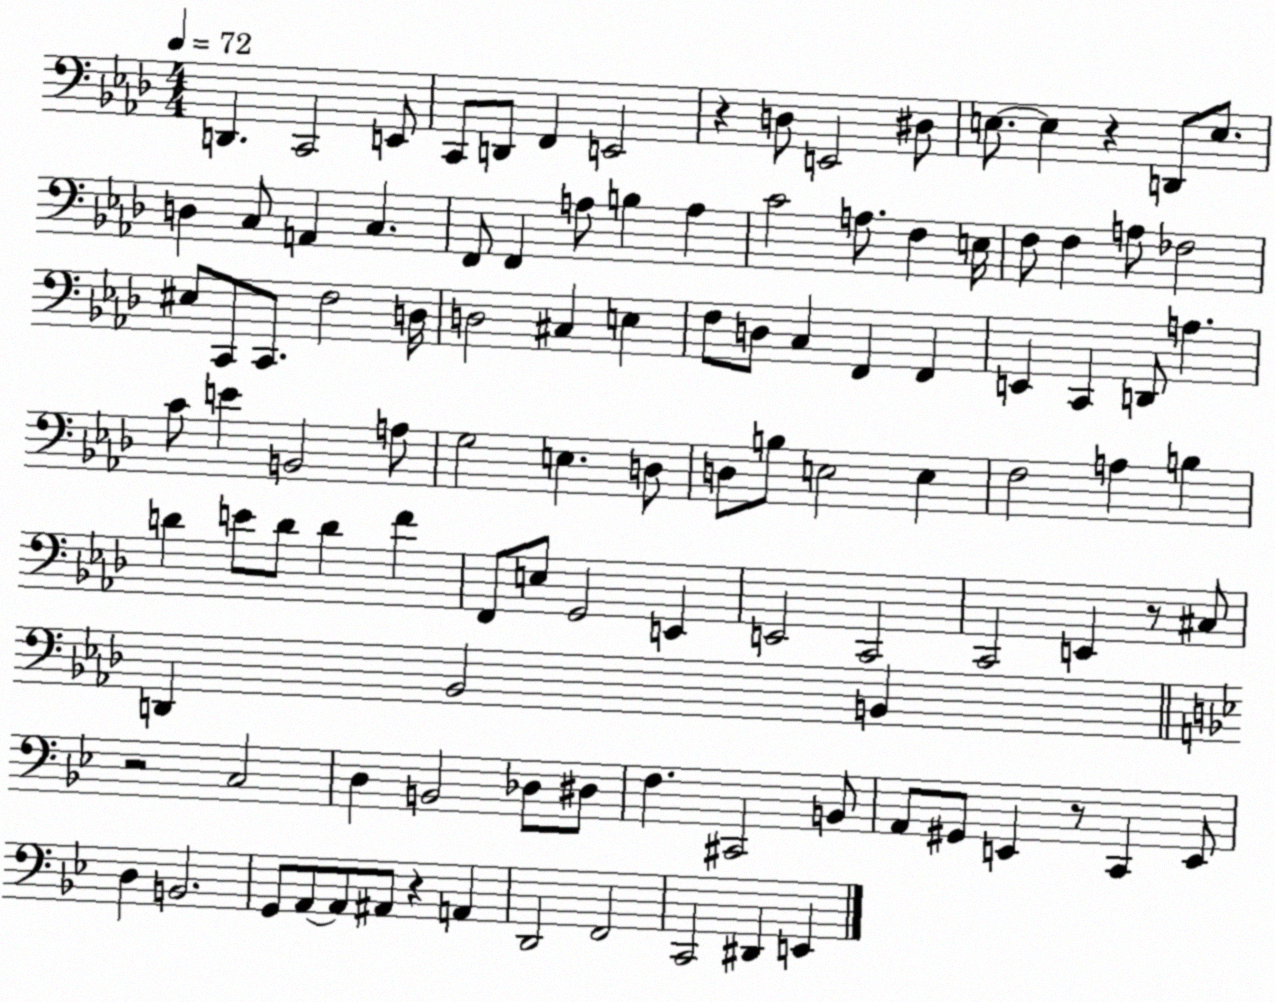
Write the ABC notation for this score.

X:1
T:
M:4/4
L:1/8
Q:1/4=72
K:Ab clef=bass
=D,,3 C,,4 =E,, | C,, =D,, F,,2 =E,,4 | z2 =D, =E,,4 ^D, | =E,3/2- =E,2 z2 =D,, =E,3/2 |
=D,2 C, =A,,2 C,3 | F,, F,,2 =A, =B,2 =A,2 | C4 =A,3/2 F,2 =E,/2 | F, F,2 =A, _F,4 |
^E, C,, C,,3/2 F,4 =D,/2 | =D,4 ^C,2 =E,2 | F, =D, C,2 F,,2 F,,2 | =E,,2 C,,2 =D,, =A,3 |
C =E2 =B,,4 =A, | G,4 =E,3 =D, | =D, =B, =E,4 =E,2 | F,4 =A,2 =B,2 |
=D2 =E =D =D2 F2 | F,, =E, G,,4 =E,,2 | =E,,4 C,,4 | C,,4 =E,,2 z ^C, |
=D,,2 B,,4 =B,,2 ||
K:Bb clef=bass
z4 C,4 | D,2 =B,,4 _D, ^D, | F,3 ^C,,4 =B,, | A,, ^G,, =E,,2 z C,,2 =E,, |
D,2 =B,,6 | G,, A,,- A,, ^A,, z2 =A,,2 | D,,4 F,,4 | C,,4 ^D,,2 =E,,2 |]